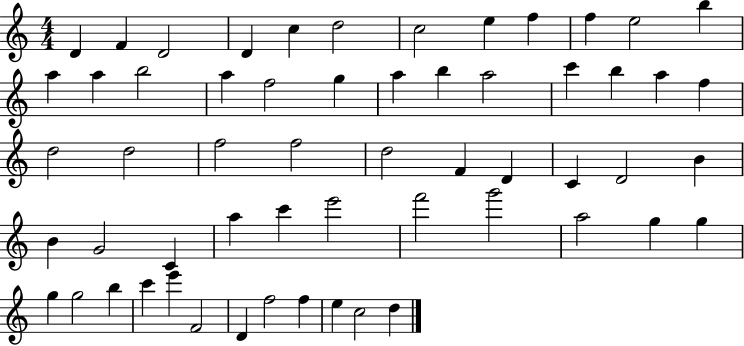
X:1
T:
M:4/4
L:1/8
K:C
D2 F2 D4 | D2 c2 d4 | c4 e2 f2 | f2 e4 b2 |
a2 a2 b4 | a2 f4 g2 | a2 b2 a4 | c'2 b2 a2 f2 |
d4 d4 | f4 f4 | d4 F2 D2 | C2 D4 B2 |
B2 G4 C2 | a2 c'2 e'4 | f'4 g'4 | a4 g2 g2 |
g2 g4 b2 | c'2 e'2 F4 | D2 f4 f2 | e2 c4 d2 |]